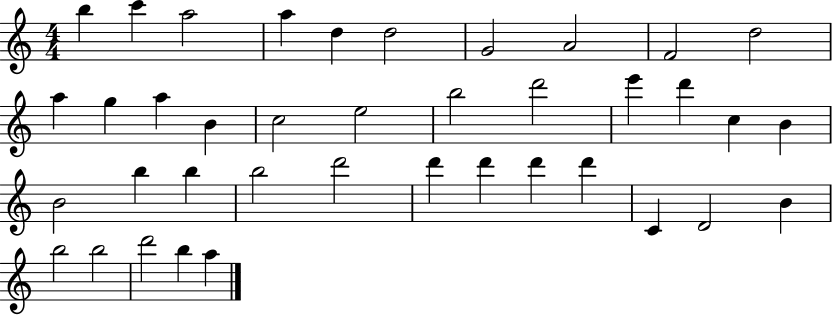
{
  \clef treble
  \numericTimeSignature
  \time 4/4
  \key c \major
  b''4 c'''4 a''2 | a''4 d''4 d''2 | g'2 a'2 | f'2 d''2 | \break a''4 g''4 a''4 b'4 | c''2 e''2 | b''2 d'''2 | e'''4 d'''4 c''4 b'4 | \break b'2 b''4 b''4 | b''2 d'''2 | d'''4 d'''4 d'''4 d'''4 | c'4 d'2 b'4 | \break b''2 b''2 | d'''2 b''4 a''4 | \bar "|."
}